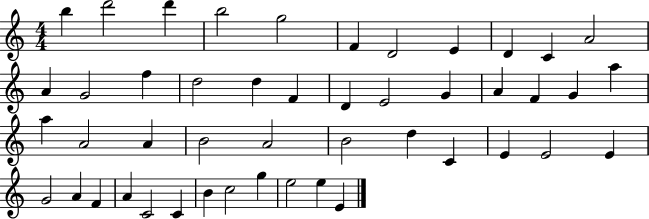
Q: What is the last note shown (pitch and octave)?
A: E4